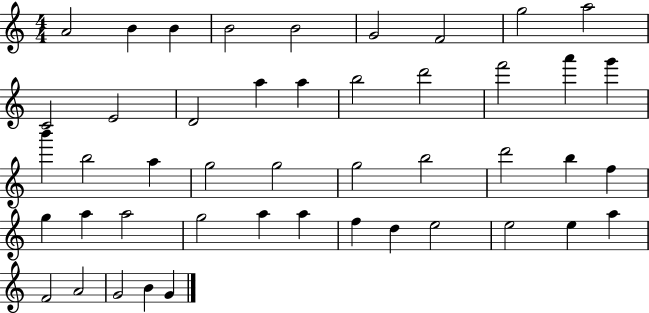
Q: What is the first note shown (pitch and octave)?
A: A4